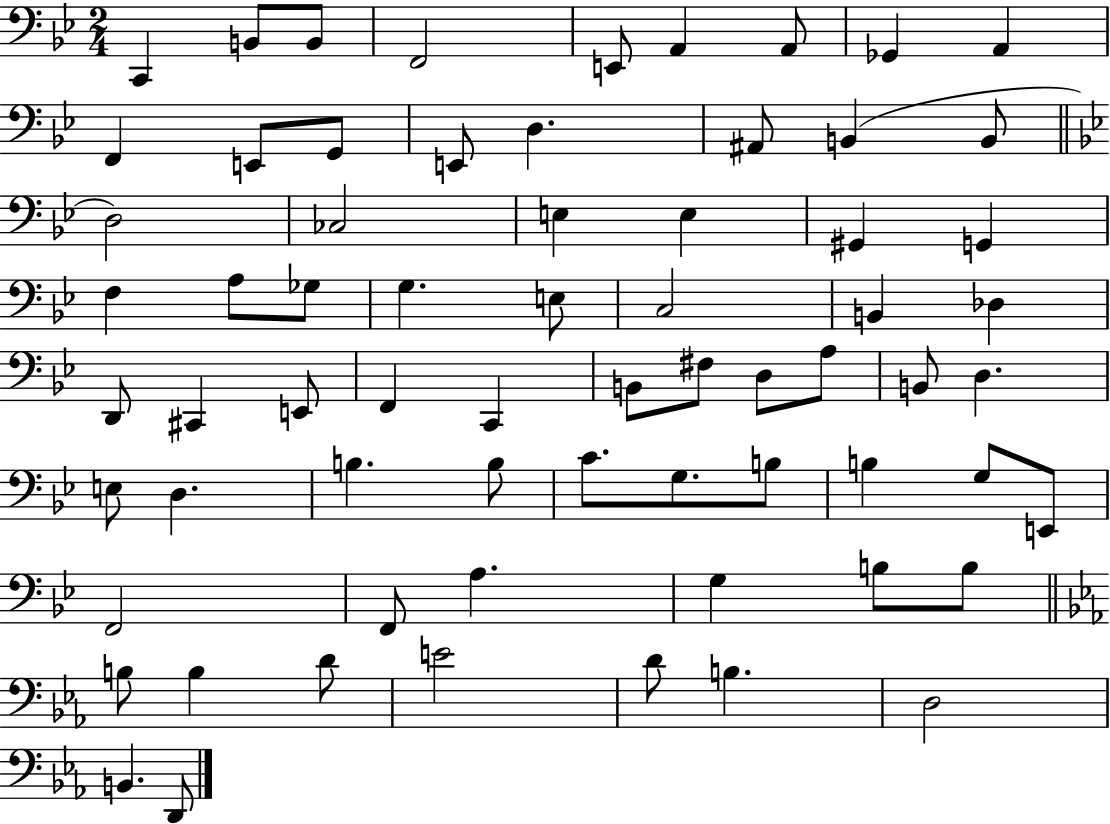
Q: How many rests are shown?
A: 0